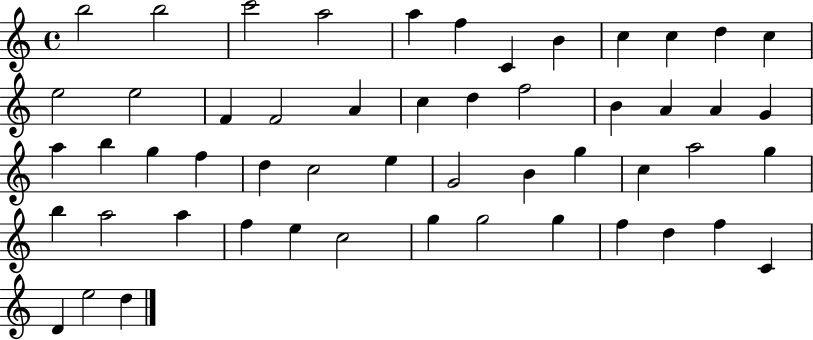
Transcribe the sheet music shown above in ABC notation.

X:1
T:
M:C
L:1/8
K:C
b4 b4 | c'4 a4 | a2 f2 C2 B2 | c2 c2 d2 c2 |
e4 e4 | F2 F4 A2 | c2 d2 f4 | B2 A2 A2 G2 |
a2 b2 g2 f2 | d2 c4 e2 | G4 B2 g2 | c2 a4 g2 |
b2 a4 a2 | f2 e2 c4 | g2 g4 g2 | f2 d2 f2 C2 |
D2 e4 d2 |]